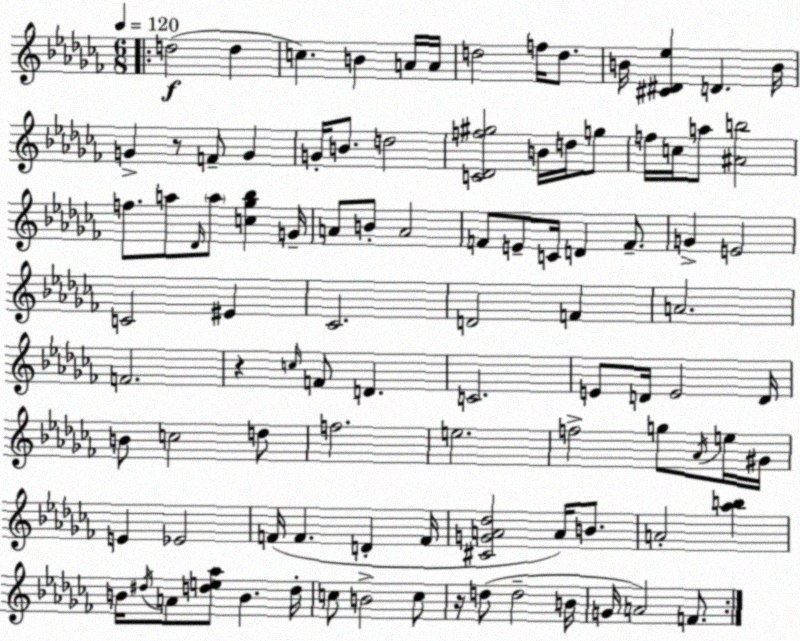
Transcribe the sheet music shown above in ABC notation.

X:1
T:
M:6/8
L:1/8
Q:1/4=120
K:Abm
|: (!f!=d4 =d2 | =c3) =B2 =A/2 =A/2 | =d4 =f/2 =d3/2 | =B/2 [^C^De]2 =D3 =B/2 |
!accent!=G2 z !tenuto!=F =G2 | .=G/2 =B3/2 =d4 | [=CD=f^g]4 =B/2 =d/2 =g | =f/2 =c/2 =a [^A=b]4 |
=f3/2 =a {D/2} =a [=cgb]2 !tenuto!=G/2 | =A .=B =A4 | =F !tenuto!=E =C/2 =D2 !tenuto!=F3/2 | !accent!=G2 =E4 |
=C4 ^E2 | C6 | =D4 =F2 | =A6 |
=F6 | z2 {=c/2} =F =D3 | =C6 | =E =D/2 =E4 =D/2 |
=B =c4 =d | =f6 | =e6 | !accent!=f4 =g {/A/2} =e/2 ^G/2 |
=E2 _E4 | (=F/2 =F3 .=D2 =F/2 | [^C=G=Ad]4 =A/2) =B3/2 | .=A4 [_a=b]2 |
=B/2 {/^d/2} =A [=d=e_a] =B3 .=d/2 | =c !accent!=B4 =c | z/2 (=d !tenuto!=d4 =B/2 | =G/2 =A4) =F3/2 :|